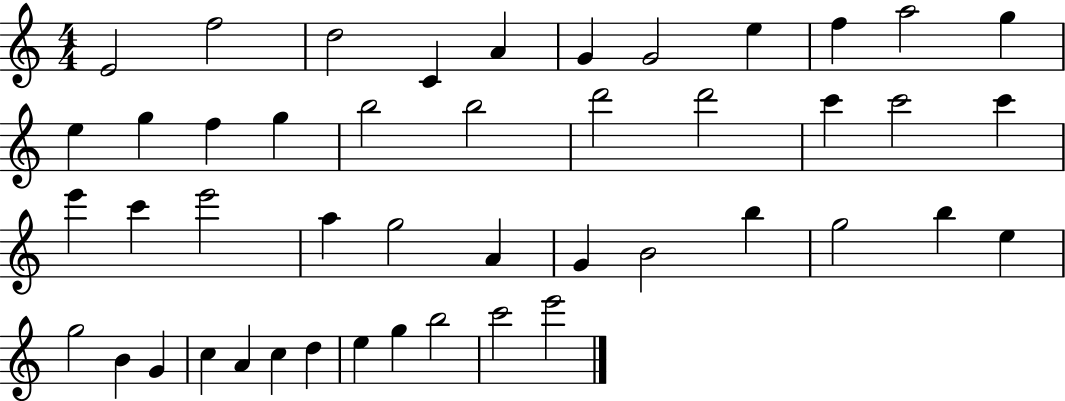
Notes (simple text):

E4/h F5/h D5/h C4/q A4/q G4/q G4/h E5/q F5/q A5/h G5/q E5/q G5/q F5/q G5/q B5/h B5/h D6/h D6/h C6/q C6/h C6/q E6/q C6/q E6/h A5/q G5/h A4/q G4/q B4/h B5/q G5/h B5/q E5/q G5/h B4/q G4/q C5/q A4/q C5/q D5/q E5/q G5/q B5/h C6/h E6/h